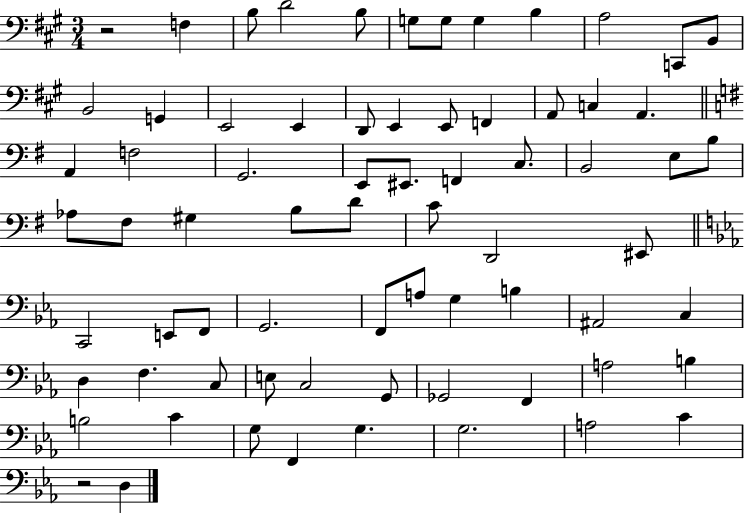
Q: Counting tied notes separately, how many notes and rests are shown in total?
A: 71